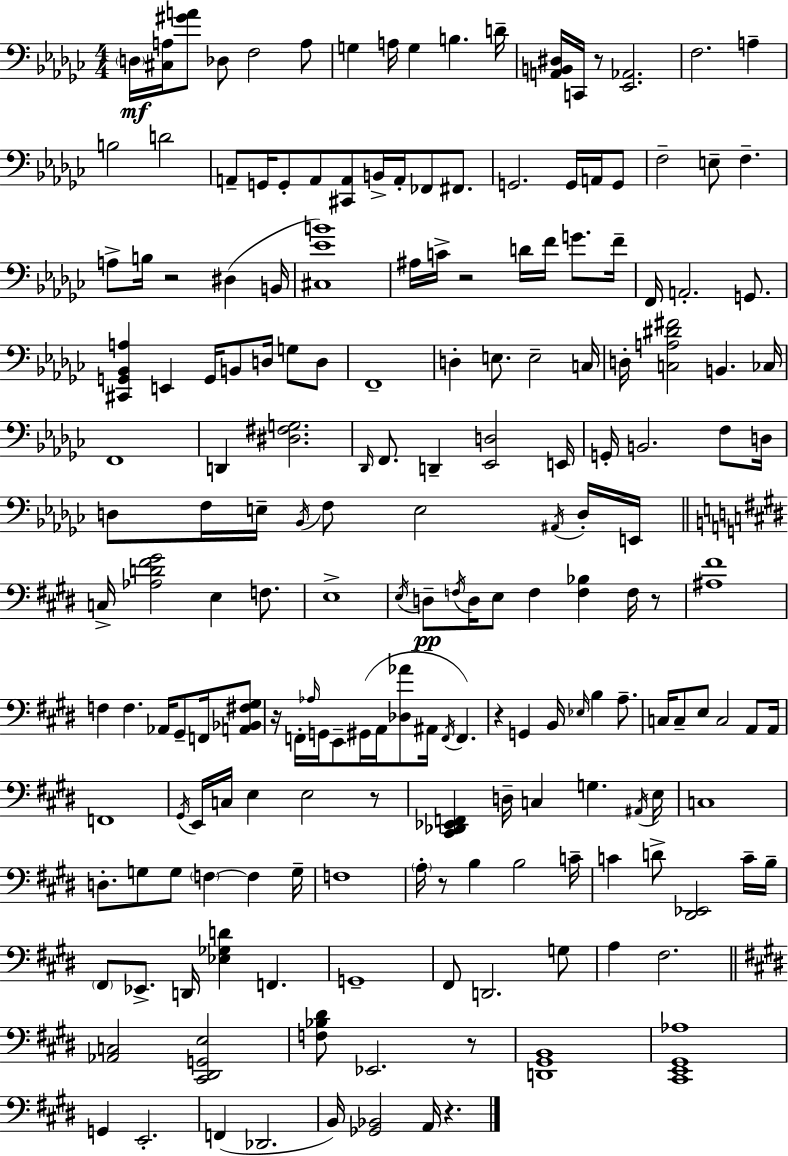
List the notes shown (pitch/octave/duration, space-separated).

D3/s [C#3,A3]/s [G#4,A4]/e Db3/e F3/h A3/e G3/q A3/s G3/q B3/q. D4/s [A2,B2,D#3]/s C2/s R/e [Eb2,Ab2]/h. F3/h. A3/q B3/h D4/h A2/e G2/s G2/e A2/e [C#2,A2]/e B2/s A2/s Fb2/e F#2/e. G2/h. G2/s A2/s G2/e F3/h E3/e F3/q. A3/e B3/s R/h D#3/q B2/s [C#3,Eb4,B4]/w A#3/s C4/s R/h D4/s F4/s G4/e. F4/s F2/s A2/h. G2/e. [C#2,G2,Bb2,A3]/q E2/q G2/s B2/e D3/s G3/e D3/e F2/w D3/q E3/e. E3/h C3/s D3/s [C3,A3,D#4,F#4]/h B2/q. Cb3/s F2/w D2/q [D#3,F#3,G3]/h. {Db2/s} F2/e. D2/q [Eb2,D3]/h E2/s G2/s B2/h. F3/e D3/s D3/e F3/s E3/s {Bb2/s} F3/e E3/h {A#2/s} D3/s E2/s C3/s [Ab3,D4,F#4,G#4]/h E3/q F3/e. E3/w {E3/s} D3/e {F3/s} D3/s E3/e F3/q [F3,Bb3]/q F3/s R/e [A#3,F#4]/w F3/q F3/q. Ab2/s G#2/e F2/s [A2,Bb2,F#3,G#3]/e R/s F2/s {Ab3/s} G2/s E2/e G#2/s A2/s [Db3,Ab4]/e A#2/s {F2/s} F2/q. R/q G2/q B2/s {Eb3/s} B3/q A3/e. C3/s C3/e E3/e C3/h A2/e A2/s F2/w {G#2/s} E2/s C3/s E3/q E3/h R/e [C#2,Db2,Eb2,F2]/q D3/s C3/q G3/q. {A#2/s} E3/s C3/w D3/e. G3/e G3/e F3/q F3/q G3/s F3/w A3/s R/e B3/q B3/h C4/s C4/q D4/e [D#2,Eb2]/h C4/s B3/s F#2/e Eb2/e. D2/s [Eb3,Gb3,D4]/q F2/q. G2/w F#2/e D2/h. G3/e A3/q F#3/h. [Ab2,C3]/h [C#2,D#2,G2,E3]/h [F3,Bb3,D#4]/e Eb2/h. R/e [D2,G#2,B2]/w [C#2,E2,G#2,Ab3]/w G2/q E2/h. F2/q Db2/h. B2/s [Gb2,Bb2]/h A2/s R/q.